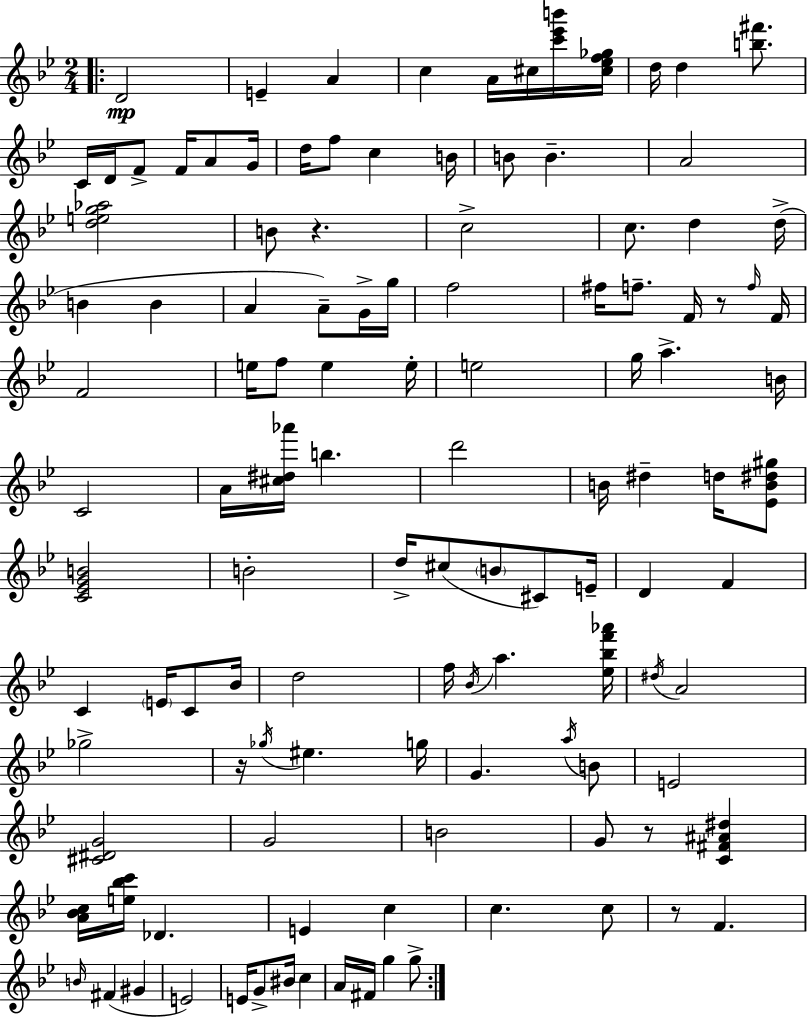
D4/h E4/q A4/q C5/q A4/s C#5/s [C6,Eb6,B6]/s [C#5,Eb5,F5,Gb5]/s D5/s D5/q [B5,F#6]/e. C4/s D4/s F4/e F4/s A4/e G4/s D5/s F5/e C5/q B4/s B4/e B4/q. A4/h [D5,E5,G5,Ab5]/h B4/e R/q. C5/h C5/e. D5/q D5/s B4/q B4/q A4/q A4/e G4/s G5/s F5/h F#5/s F5/e. F4/s R/e {F5/s} F4/s F4/h E5/s F5/e E5/q E5/s E5/h G5/s A5/q. B4/s C4/h A4/s [C#5,D#5,Ab6]/s B5/q. D6/h B4/s D#5/q D5/s [Eb4,B4,D#5,G#5]/e [C4,Eb4,G4,B4]/h B4/h D5/s C#5/e B4/e C#4/e E4/s D4/q F4/q C4/q E4/s C4/e Bb4/s D5/h F5/s {Bb4/s} A5/q. [Eb5,Bb5,F6,Ab6]/s {D#5/s} A4/h Gb5/h R/s {Gb5/s} E#5/q. G5/s G4/q. {A5/s} B4/e E4/h [C#4,D#4,G4]/h G4/h B4/h G4/e R/e [C4,F#4,A#4,D#5]/q [A4,Bb4,C5]/s [E5,Bb5,C6]/s Db4/q. E4/q C5/q C5/q. C5/e R/e F4/q. {B4/s} F#4/q G#4/q E4/h E4/s G4/e B#4/s C5/q A4/s F#4/s G5/q G5/e